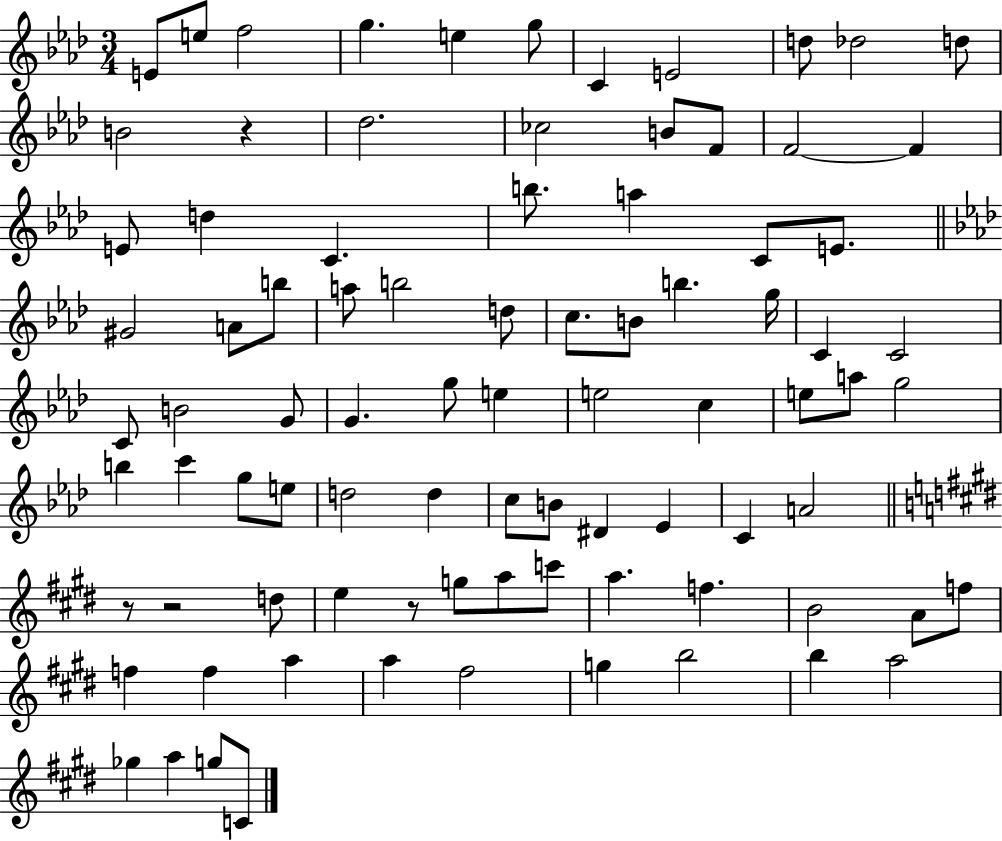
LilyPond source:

{
  \clef treble
  \numericTimeSignature
  \time 3/4
  \key aes \major
  e'8 e''8 f''2 | g''4. e''4 g''8 | c'4 e'2 | d''8 des''2 d''8 | \break b'2 r4 | des''2. | ces''2 b'8 f'8 | f'2~ f'4 | \break e'8 d''4 c'4. | b''8. a''4 c'8 e'8. | \bar "||" \break \key aes \major gis'2 a'8 b''8 | a''8 b''2 d''8 | c''8. b'8 b''4. g''16 | c'4 c'2 | \break c'8 b'2 g'8 | g'4. g''8 e''4 | e''2 c''4 | e''8 a''8 g''2 | \break b''4 c'''4 g''8 e''8 | d''2 d''4 | c''8 b'8 dis'4 ees'4 | c'4 a'2 | \break \bar "||" \break \key e \major r8 r2 d''8 | e''4 r8 g''8 a''8 c'''8 | a''4. f''4. | b'2 a'8 f''8 | \break f''4 f''4 a''4 | a''4 fis''2 | g''4 b''2 | b''4 a''2 | \break ges''4 a''4 g''8 c'8 | \bar "|."
}